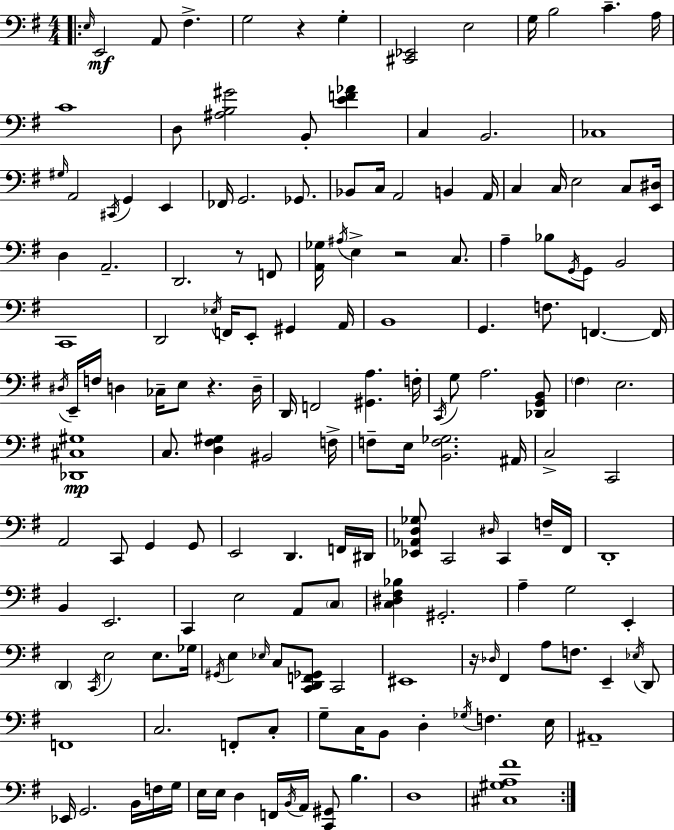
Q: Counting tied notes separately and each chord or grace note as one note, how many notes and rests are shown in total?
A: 168